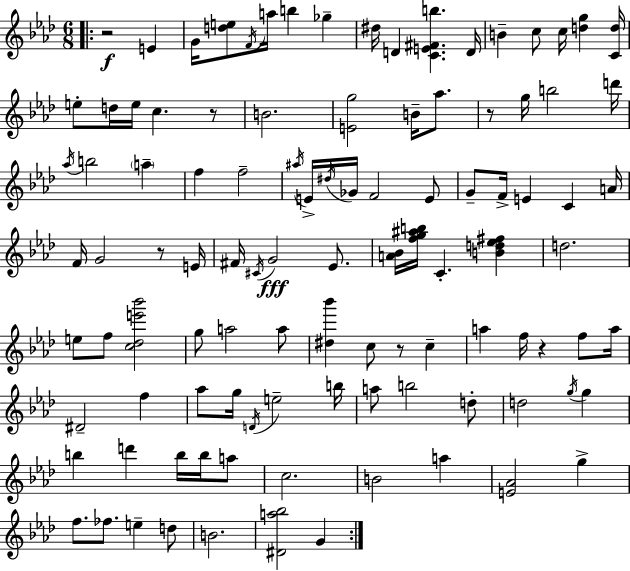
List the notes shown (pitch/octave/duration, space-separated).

R/h E4/q G4/s [D5,E5]/e {F4/s} A5/s B5/q Gb5/q D#5/s D4/q [C4,E4,F#4,B5]/q. D4/s B4/q C5/e C5/s [D5,G5]/q [C4,D5]/s E5/e D5/s E5/s C5/q. R/e B4/h. [E4,G5]/h B4/s Ab5/e. R/e G5/s B5/h D6/s {Ab5/s} B5/h A5/q F5/q F5/h {A#5/s} E4/s {D#5/s} Gb4/s F4/h E4/e G4/e F4/s E4/q C4/q A4/s F4/s G4/h R/e E4/s F#4/s {C#4/s} G4/h Eb4/e. [A4,Bb4]/s [F5,G5,A#5,B5]/s C4/q. [B4,D5,Eb5,F#5]/q D5/h. E5/e F5/e [C5,Db5,E6,Bb6]/h G5/e A5/h A5/e [D#5,Bb6]/q C5/e R/e C5/q A5/q F5/s R/q F5/e A5/s D#4/h F5/q Ab5/e G5/s {D4/s} E5/h B5/s A5/e B5/h D5/e D5/h {G5/s} G5/q B5/q D6/q B5/s B5/s A5/e C5/h. B4/h A5/q [E4,Ab4]/h G5/q F5/e. Fb5/e. E5/q D5/e B4/h. [D#4,A5,Bb5]/h G4/q